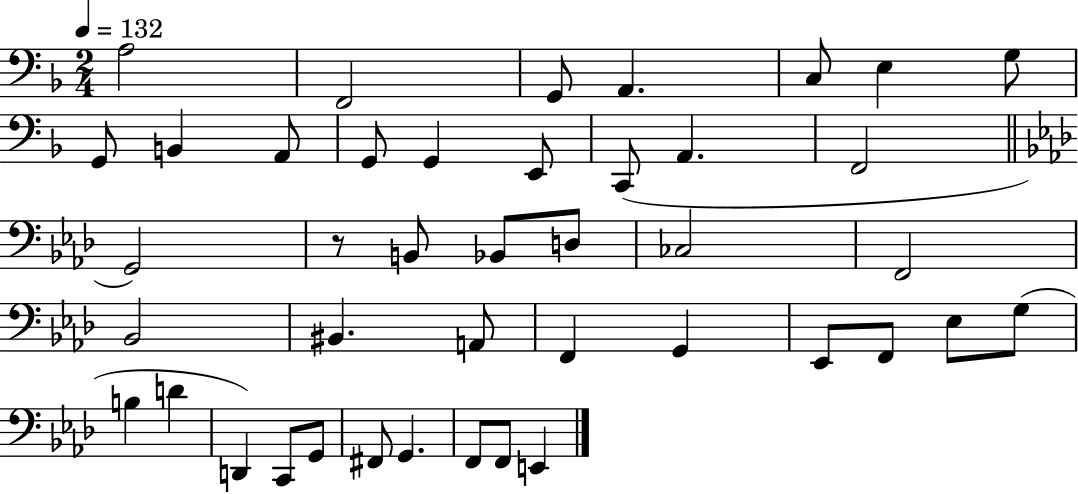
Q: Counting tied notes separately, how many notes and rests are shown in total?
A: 42